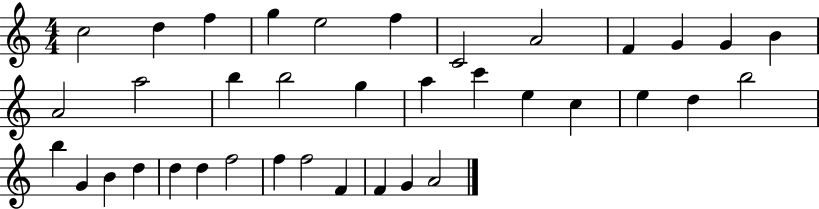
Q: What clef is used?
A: treble